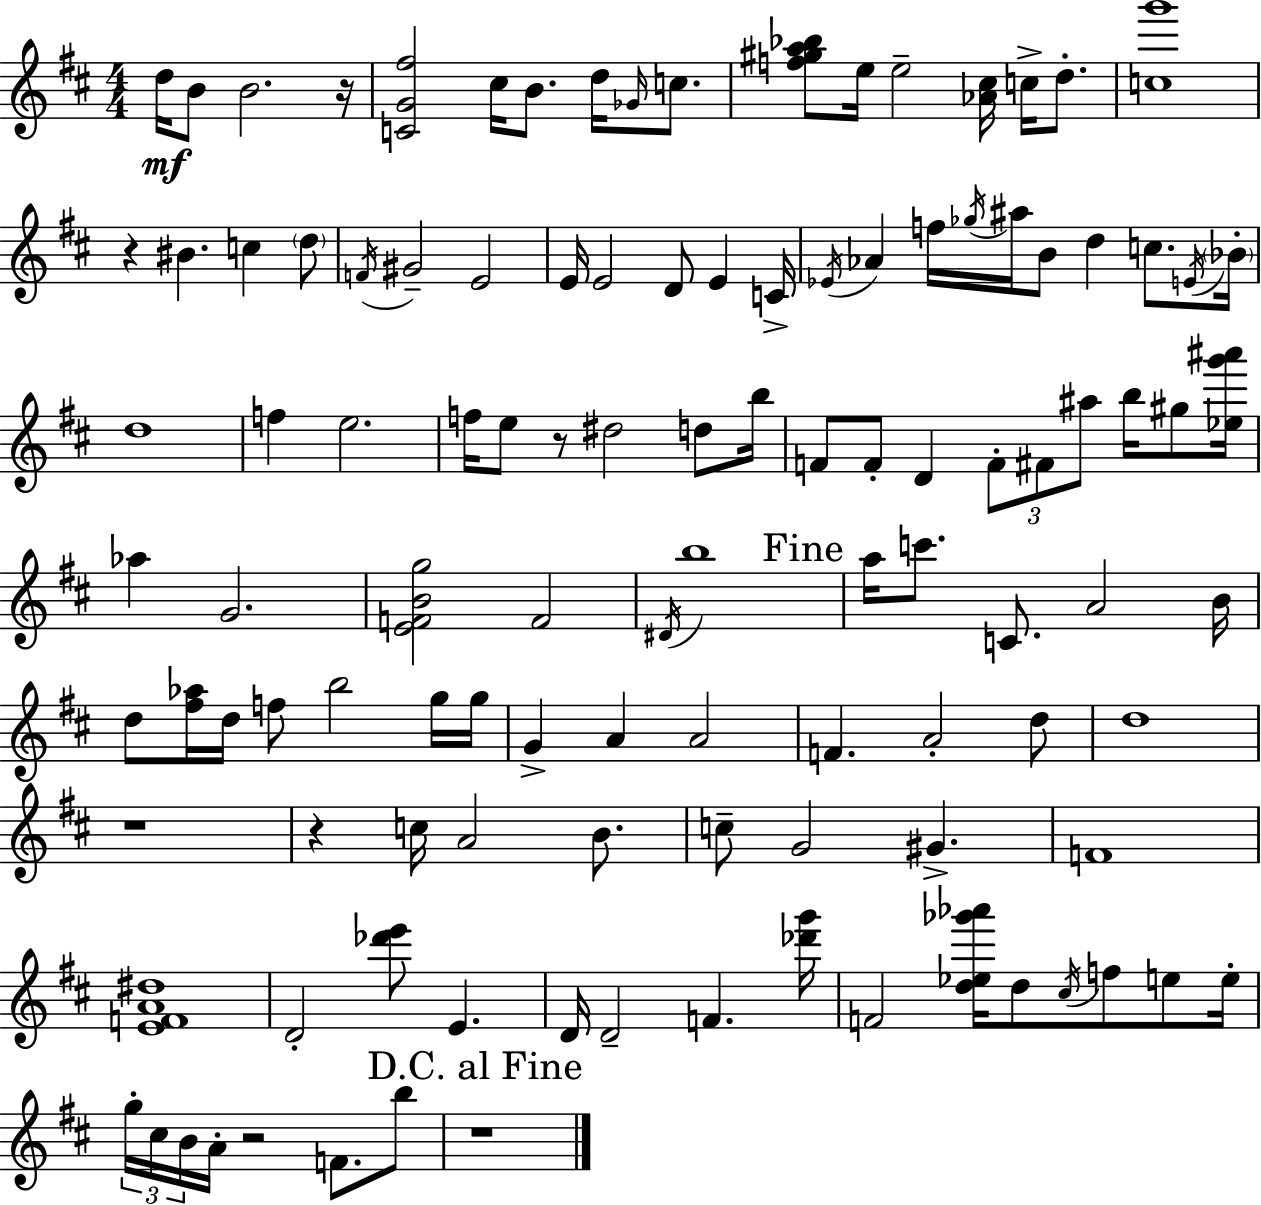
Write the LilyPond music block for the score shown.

{
  \clef treble
  \numericTimeSignature
  \time 4/4
  \key d \major
  d''16\mf b'8 b'2. r16 | <c' g' fis''>2 cis''16 b'8. d''16 \grace { ges'16 } c''8. | <f'' gis'' a'' bes''>8 e''16 e''2-- <aes' cis''>16 c''16-> d''8.-. | <c'' g'''>1 | \break r4 bis'4. c''4 \parenthesize d''8 | \acciaccatura { f'16 } gis'2-- e'2 | e'16 e'2 d'8 e'4 c'16-> | \acciaccatura { ees'16 } aes'4 f''16 \acciaccatura { ges''16 } ais''16 b'8 d''4 c''8. \acciaccatura { e'16 } \parenthesize bes'16-. | \break d''1 | f''4 e''2. | f''16 e''8 r8 dis''2 d''8 b''16 | f'8 f'8-. d'4 \tuplet 3/2 { f'8-. fis'8 ais''8 } b''16 gis''8 <ees'' g''' ais'''>16 | \break aes''4 g'2. | <e' f' b' g''>2 f'2 | \acciaccatura { dis'16 } b''1 | \once \override Score.RehearsalMark.break-visibility = #begin-of-line-invisible \once \override Score.RehearsalMark.self-alignment-X = #RIGHT \mark "Fine" a''16 c'''8. c'8. a'2 b'16 | \break d''8 <fis'' aes''>16 d''16 f''8 b''2 g''16 g''16 | g'4-> a'4 a'2 | f'4. a'2-. d''8 | d''1 | \break r1 | r4 c''16 a'2 b'8. | c''8-- g'2 gis'4.-> | f'1 | \break <e' f' a' dis''>1 | d'2-. <des''' e'''>8 e'4. | d'16 d'2-- f'4. <des''' g'''>16 | f'2 <d'' ees'' ges''' aes'''>16 d''8 \acciaccatura { cis''16 } f''8 e''8 e''16-. | \break \tuplet 3/2 { g''16-. cis''16 b'16 } a'16-. r2 f'8. b''8 | r1 | \once \override Score.RehearsalMark.break-visibility = #begin-of-line-invisible \once \override Score.RehearsalMark.self-alignment-X = #RIGHT \mark "D.C. al Fine" \bar "|."
}